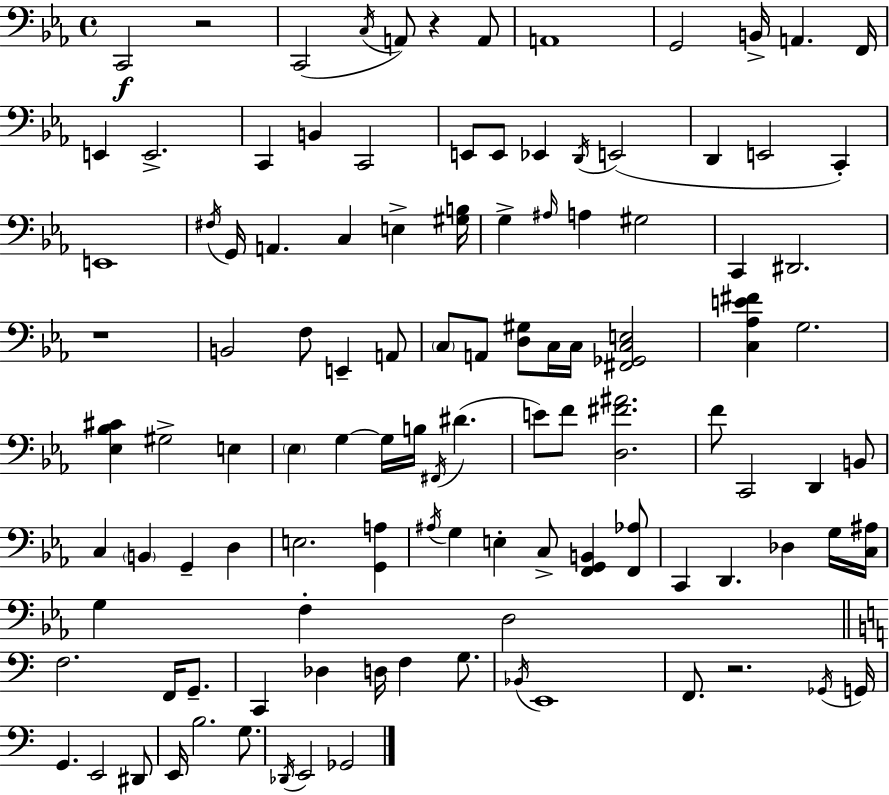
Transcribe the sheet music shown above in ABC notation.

X:1
T:
M:C
L:1/8
K:Eb clef=bass
!f!C,,4 z4 | (C,,4 {/C,/2} =A,,) z2 =A,, | =A,,8 | G,,4 !accent!=B,,/2 =A,,3 F,,/2 |
=E,,2 !accent!=E,,6 | C,,2 =B,,2 C,,4 | =E,, =E,, _E,,2 {/D,,/2} (=E,,4 | D,,2 =E,,4 .C,,2) |
=E,,8 | {/^F,/2} G,,/2 =A,,3 C,2 !accent!=E,2 [^G,=B,]/2 | !accent!G,2 {^A,/2} =A,2 ^G,4 | C,,2 ^D,,6 |
z8 | =B,,4 F, !tenuto!=E,,2 =A,, | C, =A,, [D,^G,] C,/2 C,/2 [^F,,_G,,C,=E,]4 | [C,A,=E^F]2 G,6 |
[E,B,^C]2 !accent!^G,4 =E,2 | E,2 G,2- G,/2 =B,/2 {/^F,,/2} (^D3 | =E) F [D,^F^A]6 | F C,,4 D,,2 =B,, |
C,2 =B,,2 !tenuto!G,,2 D,2 | =E,6 [G,,=A,]2 | {/^A,/2} G,2 .=E,2 !accent!C, [F,,G,,=B,,]2 [F,,_A,] | C,,2 D,,3 _D,2 G,/2 [C,^A,]/2 |
G,2 .F,2 D,4 ||
K:Am clef=bass
F,6 F,,/2 !tenuto!G,,3/2 | C,,2 _D,2 =D,/2 F,2 G,3/2 | {/_B,,/2} E,,8 | F,,3/2 z6 {/_G,,/2} =G,,/2 |
G,,3 E,,4 ^D,, | E,,/2 B,6 G,3/2 | {/_D,,/2} E,,4 _G,,4 |]